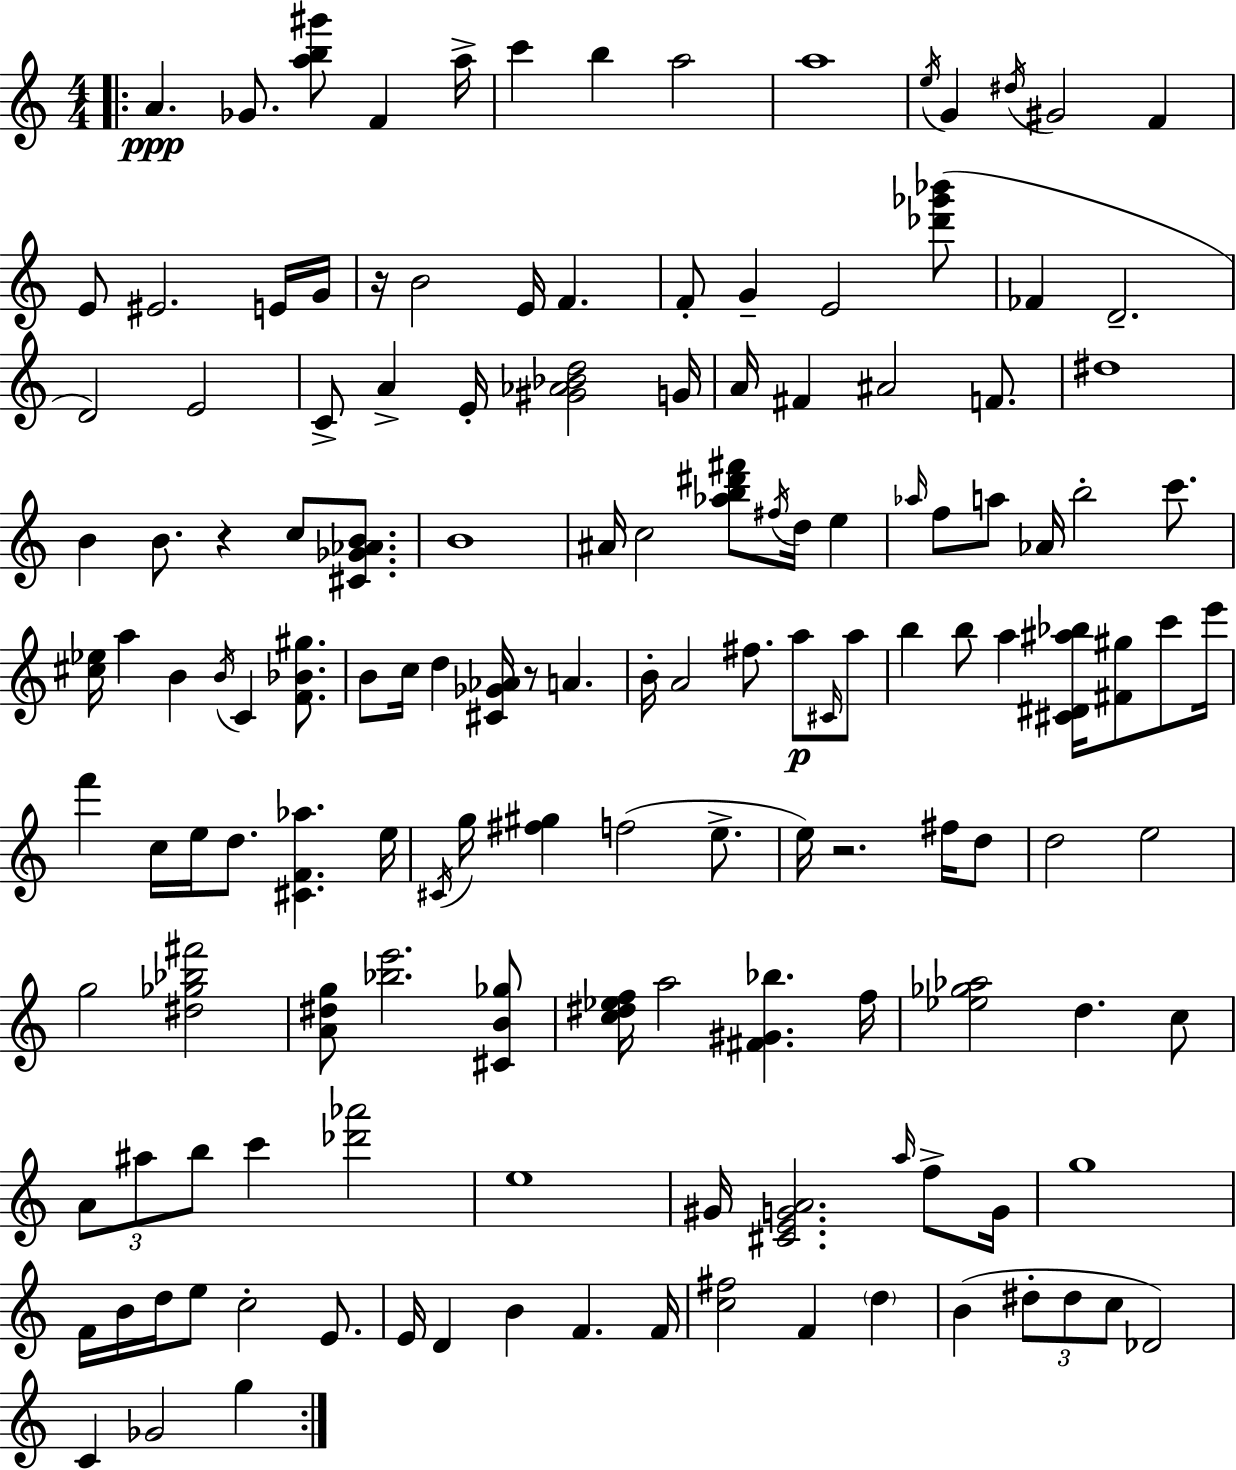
A4/q. Gb4/e. [A5,B5,G#6]/e F4/q A5/s C6/q B5/q A5/h A5/w {E5/s} G4/q {D#5/s} G#4/h F4/q E4/e E#4/h. E4/s G4/s R/s B4/h E4/s F4/q. F4/e G4/q E4/h [Db6,Gb6,Bb6]/e Fb4/q D4/h. D4/h E4/h C4/e A4/q E4/s [G#4,Ab4,Bb4,D5]/h G4/s A4/s F#4/q A#4/h F4/e. D#5/w B4/q B4/e. R/q C5/e [C#4,Gb4,Ab4,B4]/e. B4/w A#4/s C5/h [Ab5,B5,D#6,F#6]/e {F#5/s} D5/s E5/q {Ab5/s} F5/e A5/e Ab4/s B5/h C6/e. [C#5,Eb5]/s A5/q B4/q {B4/s} C4/q [F4,Bb4,G#5]/e. B4/e C5/s D5/q [C#4,Gb4,Ab4]/s R/e A4/q. B4/s A4/h F#5/e. A5/e {C#4/s} A5/e B5/q B5/e A5/q [C#4,D#4,A#5,Bb5]/s [F#4,G#5]/e C6/e E6/s F6/q C5/s E5/s D5/e. [C#4,F4,Ab5]/q. E5/s {C#4/s} G5/s [F#5,G#5]/q F5/h E5/e. E5/s R/h. F#5/s D5/e D5/h E5/h G5/h [D#5,Gb5,Bb5,F#6]/h [A4,D#5,G5]/e [Bb5,E6]/h. [C#4,B4,Gb5]/e [C5,D#5,Eb5,F5]/s A5/h [F#4,G#4,Bb5]/q. F5/s [Eb5,Gb5,Ab5]/h D5/q. C5/e 3(A4/e A#5/e B5/e) C6/q [Db6,Ab6]/h E5/w G#4/s [C#4,E4,G4,A4]/h. {A5/s} F5/e G4/s G5/w F4/s B4/s D5/s E5/e C5/h E4/e. E4/s D4/q B4/q F4/q. F4/s [C5,F#5]/h F4/q D5/q B4/q 3(D#5/e D#5/e C5/e) Db4/h C4/q Gb4/h G5/q